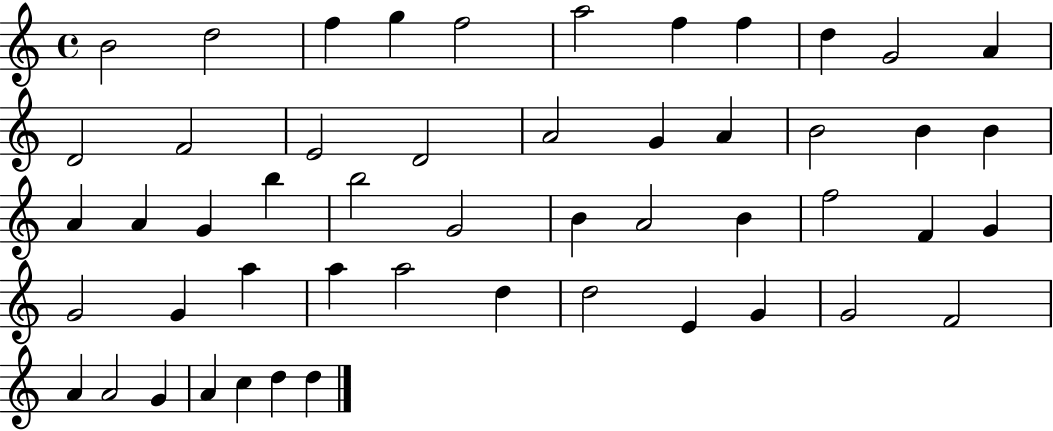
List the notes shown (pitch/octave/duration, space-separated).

B4/h D5/h F5/q G5/q F5/h A5/h F5/q F5/q D5/q G4/h A4/q D4/h F4/h E4/h D4/h A4/h G4/q A4/q B4/h B4/q B4/q A4/q A4/q G4/q B5/q B5/h G4/h B4/q A4/h B4/q F5/h F4/q G4/q G4/h G4/q A5/q A5/q A5/h D5/q D5/h E4/q G4/q G4/h F4/h A4/q A4/h G4/q A4/q C5/q D5/q D5/q